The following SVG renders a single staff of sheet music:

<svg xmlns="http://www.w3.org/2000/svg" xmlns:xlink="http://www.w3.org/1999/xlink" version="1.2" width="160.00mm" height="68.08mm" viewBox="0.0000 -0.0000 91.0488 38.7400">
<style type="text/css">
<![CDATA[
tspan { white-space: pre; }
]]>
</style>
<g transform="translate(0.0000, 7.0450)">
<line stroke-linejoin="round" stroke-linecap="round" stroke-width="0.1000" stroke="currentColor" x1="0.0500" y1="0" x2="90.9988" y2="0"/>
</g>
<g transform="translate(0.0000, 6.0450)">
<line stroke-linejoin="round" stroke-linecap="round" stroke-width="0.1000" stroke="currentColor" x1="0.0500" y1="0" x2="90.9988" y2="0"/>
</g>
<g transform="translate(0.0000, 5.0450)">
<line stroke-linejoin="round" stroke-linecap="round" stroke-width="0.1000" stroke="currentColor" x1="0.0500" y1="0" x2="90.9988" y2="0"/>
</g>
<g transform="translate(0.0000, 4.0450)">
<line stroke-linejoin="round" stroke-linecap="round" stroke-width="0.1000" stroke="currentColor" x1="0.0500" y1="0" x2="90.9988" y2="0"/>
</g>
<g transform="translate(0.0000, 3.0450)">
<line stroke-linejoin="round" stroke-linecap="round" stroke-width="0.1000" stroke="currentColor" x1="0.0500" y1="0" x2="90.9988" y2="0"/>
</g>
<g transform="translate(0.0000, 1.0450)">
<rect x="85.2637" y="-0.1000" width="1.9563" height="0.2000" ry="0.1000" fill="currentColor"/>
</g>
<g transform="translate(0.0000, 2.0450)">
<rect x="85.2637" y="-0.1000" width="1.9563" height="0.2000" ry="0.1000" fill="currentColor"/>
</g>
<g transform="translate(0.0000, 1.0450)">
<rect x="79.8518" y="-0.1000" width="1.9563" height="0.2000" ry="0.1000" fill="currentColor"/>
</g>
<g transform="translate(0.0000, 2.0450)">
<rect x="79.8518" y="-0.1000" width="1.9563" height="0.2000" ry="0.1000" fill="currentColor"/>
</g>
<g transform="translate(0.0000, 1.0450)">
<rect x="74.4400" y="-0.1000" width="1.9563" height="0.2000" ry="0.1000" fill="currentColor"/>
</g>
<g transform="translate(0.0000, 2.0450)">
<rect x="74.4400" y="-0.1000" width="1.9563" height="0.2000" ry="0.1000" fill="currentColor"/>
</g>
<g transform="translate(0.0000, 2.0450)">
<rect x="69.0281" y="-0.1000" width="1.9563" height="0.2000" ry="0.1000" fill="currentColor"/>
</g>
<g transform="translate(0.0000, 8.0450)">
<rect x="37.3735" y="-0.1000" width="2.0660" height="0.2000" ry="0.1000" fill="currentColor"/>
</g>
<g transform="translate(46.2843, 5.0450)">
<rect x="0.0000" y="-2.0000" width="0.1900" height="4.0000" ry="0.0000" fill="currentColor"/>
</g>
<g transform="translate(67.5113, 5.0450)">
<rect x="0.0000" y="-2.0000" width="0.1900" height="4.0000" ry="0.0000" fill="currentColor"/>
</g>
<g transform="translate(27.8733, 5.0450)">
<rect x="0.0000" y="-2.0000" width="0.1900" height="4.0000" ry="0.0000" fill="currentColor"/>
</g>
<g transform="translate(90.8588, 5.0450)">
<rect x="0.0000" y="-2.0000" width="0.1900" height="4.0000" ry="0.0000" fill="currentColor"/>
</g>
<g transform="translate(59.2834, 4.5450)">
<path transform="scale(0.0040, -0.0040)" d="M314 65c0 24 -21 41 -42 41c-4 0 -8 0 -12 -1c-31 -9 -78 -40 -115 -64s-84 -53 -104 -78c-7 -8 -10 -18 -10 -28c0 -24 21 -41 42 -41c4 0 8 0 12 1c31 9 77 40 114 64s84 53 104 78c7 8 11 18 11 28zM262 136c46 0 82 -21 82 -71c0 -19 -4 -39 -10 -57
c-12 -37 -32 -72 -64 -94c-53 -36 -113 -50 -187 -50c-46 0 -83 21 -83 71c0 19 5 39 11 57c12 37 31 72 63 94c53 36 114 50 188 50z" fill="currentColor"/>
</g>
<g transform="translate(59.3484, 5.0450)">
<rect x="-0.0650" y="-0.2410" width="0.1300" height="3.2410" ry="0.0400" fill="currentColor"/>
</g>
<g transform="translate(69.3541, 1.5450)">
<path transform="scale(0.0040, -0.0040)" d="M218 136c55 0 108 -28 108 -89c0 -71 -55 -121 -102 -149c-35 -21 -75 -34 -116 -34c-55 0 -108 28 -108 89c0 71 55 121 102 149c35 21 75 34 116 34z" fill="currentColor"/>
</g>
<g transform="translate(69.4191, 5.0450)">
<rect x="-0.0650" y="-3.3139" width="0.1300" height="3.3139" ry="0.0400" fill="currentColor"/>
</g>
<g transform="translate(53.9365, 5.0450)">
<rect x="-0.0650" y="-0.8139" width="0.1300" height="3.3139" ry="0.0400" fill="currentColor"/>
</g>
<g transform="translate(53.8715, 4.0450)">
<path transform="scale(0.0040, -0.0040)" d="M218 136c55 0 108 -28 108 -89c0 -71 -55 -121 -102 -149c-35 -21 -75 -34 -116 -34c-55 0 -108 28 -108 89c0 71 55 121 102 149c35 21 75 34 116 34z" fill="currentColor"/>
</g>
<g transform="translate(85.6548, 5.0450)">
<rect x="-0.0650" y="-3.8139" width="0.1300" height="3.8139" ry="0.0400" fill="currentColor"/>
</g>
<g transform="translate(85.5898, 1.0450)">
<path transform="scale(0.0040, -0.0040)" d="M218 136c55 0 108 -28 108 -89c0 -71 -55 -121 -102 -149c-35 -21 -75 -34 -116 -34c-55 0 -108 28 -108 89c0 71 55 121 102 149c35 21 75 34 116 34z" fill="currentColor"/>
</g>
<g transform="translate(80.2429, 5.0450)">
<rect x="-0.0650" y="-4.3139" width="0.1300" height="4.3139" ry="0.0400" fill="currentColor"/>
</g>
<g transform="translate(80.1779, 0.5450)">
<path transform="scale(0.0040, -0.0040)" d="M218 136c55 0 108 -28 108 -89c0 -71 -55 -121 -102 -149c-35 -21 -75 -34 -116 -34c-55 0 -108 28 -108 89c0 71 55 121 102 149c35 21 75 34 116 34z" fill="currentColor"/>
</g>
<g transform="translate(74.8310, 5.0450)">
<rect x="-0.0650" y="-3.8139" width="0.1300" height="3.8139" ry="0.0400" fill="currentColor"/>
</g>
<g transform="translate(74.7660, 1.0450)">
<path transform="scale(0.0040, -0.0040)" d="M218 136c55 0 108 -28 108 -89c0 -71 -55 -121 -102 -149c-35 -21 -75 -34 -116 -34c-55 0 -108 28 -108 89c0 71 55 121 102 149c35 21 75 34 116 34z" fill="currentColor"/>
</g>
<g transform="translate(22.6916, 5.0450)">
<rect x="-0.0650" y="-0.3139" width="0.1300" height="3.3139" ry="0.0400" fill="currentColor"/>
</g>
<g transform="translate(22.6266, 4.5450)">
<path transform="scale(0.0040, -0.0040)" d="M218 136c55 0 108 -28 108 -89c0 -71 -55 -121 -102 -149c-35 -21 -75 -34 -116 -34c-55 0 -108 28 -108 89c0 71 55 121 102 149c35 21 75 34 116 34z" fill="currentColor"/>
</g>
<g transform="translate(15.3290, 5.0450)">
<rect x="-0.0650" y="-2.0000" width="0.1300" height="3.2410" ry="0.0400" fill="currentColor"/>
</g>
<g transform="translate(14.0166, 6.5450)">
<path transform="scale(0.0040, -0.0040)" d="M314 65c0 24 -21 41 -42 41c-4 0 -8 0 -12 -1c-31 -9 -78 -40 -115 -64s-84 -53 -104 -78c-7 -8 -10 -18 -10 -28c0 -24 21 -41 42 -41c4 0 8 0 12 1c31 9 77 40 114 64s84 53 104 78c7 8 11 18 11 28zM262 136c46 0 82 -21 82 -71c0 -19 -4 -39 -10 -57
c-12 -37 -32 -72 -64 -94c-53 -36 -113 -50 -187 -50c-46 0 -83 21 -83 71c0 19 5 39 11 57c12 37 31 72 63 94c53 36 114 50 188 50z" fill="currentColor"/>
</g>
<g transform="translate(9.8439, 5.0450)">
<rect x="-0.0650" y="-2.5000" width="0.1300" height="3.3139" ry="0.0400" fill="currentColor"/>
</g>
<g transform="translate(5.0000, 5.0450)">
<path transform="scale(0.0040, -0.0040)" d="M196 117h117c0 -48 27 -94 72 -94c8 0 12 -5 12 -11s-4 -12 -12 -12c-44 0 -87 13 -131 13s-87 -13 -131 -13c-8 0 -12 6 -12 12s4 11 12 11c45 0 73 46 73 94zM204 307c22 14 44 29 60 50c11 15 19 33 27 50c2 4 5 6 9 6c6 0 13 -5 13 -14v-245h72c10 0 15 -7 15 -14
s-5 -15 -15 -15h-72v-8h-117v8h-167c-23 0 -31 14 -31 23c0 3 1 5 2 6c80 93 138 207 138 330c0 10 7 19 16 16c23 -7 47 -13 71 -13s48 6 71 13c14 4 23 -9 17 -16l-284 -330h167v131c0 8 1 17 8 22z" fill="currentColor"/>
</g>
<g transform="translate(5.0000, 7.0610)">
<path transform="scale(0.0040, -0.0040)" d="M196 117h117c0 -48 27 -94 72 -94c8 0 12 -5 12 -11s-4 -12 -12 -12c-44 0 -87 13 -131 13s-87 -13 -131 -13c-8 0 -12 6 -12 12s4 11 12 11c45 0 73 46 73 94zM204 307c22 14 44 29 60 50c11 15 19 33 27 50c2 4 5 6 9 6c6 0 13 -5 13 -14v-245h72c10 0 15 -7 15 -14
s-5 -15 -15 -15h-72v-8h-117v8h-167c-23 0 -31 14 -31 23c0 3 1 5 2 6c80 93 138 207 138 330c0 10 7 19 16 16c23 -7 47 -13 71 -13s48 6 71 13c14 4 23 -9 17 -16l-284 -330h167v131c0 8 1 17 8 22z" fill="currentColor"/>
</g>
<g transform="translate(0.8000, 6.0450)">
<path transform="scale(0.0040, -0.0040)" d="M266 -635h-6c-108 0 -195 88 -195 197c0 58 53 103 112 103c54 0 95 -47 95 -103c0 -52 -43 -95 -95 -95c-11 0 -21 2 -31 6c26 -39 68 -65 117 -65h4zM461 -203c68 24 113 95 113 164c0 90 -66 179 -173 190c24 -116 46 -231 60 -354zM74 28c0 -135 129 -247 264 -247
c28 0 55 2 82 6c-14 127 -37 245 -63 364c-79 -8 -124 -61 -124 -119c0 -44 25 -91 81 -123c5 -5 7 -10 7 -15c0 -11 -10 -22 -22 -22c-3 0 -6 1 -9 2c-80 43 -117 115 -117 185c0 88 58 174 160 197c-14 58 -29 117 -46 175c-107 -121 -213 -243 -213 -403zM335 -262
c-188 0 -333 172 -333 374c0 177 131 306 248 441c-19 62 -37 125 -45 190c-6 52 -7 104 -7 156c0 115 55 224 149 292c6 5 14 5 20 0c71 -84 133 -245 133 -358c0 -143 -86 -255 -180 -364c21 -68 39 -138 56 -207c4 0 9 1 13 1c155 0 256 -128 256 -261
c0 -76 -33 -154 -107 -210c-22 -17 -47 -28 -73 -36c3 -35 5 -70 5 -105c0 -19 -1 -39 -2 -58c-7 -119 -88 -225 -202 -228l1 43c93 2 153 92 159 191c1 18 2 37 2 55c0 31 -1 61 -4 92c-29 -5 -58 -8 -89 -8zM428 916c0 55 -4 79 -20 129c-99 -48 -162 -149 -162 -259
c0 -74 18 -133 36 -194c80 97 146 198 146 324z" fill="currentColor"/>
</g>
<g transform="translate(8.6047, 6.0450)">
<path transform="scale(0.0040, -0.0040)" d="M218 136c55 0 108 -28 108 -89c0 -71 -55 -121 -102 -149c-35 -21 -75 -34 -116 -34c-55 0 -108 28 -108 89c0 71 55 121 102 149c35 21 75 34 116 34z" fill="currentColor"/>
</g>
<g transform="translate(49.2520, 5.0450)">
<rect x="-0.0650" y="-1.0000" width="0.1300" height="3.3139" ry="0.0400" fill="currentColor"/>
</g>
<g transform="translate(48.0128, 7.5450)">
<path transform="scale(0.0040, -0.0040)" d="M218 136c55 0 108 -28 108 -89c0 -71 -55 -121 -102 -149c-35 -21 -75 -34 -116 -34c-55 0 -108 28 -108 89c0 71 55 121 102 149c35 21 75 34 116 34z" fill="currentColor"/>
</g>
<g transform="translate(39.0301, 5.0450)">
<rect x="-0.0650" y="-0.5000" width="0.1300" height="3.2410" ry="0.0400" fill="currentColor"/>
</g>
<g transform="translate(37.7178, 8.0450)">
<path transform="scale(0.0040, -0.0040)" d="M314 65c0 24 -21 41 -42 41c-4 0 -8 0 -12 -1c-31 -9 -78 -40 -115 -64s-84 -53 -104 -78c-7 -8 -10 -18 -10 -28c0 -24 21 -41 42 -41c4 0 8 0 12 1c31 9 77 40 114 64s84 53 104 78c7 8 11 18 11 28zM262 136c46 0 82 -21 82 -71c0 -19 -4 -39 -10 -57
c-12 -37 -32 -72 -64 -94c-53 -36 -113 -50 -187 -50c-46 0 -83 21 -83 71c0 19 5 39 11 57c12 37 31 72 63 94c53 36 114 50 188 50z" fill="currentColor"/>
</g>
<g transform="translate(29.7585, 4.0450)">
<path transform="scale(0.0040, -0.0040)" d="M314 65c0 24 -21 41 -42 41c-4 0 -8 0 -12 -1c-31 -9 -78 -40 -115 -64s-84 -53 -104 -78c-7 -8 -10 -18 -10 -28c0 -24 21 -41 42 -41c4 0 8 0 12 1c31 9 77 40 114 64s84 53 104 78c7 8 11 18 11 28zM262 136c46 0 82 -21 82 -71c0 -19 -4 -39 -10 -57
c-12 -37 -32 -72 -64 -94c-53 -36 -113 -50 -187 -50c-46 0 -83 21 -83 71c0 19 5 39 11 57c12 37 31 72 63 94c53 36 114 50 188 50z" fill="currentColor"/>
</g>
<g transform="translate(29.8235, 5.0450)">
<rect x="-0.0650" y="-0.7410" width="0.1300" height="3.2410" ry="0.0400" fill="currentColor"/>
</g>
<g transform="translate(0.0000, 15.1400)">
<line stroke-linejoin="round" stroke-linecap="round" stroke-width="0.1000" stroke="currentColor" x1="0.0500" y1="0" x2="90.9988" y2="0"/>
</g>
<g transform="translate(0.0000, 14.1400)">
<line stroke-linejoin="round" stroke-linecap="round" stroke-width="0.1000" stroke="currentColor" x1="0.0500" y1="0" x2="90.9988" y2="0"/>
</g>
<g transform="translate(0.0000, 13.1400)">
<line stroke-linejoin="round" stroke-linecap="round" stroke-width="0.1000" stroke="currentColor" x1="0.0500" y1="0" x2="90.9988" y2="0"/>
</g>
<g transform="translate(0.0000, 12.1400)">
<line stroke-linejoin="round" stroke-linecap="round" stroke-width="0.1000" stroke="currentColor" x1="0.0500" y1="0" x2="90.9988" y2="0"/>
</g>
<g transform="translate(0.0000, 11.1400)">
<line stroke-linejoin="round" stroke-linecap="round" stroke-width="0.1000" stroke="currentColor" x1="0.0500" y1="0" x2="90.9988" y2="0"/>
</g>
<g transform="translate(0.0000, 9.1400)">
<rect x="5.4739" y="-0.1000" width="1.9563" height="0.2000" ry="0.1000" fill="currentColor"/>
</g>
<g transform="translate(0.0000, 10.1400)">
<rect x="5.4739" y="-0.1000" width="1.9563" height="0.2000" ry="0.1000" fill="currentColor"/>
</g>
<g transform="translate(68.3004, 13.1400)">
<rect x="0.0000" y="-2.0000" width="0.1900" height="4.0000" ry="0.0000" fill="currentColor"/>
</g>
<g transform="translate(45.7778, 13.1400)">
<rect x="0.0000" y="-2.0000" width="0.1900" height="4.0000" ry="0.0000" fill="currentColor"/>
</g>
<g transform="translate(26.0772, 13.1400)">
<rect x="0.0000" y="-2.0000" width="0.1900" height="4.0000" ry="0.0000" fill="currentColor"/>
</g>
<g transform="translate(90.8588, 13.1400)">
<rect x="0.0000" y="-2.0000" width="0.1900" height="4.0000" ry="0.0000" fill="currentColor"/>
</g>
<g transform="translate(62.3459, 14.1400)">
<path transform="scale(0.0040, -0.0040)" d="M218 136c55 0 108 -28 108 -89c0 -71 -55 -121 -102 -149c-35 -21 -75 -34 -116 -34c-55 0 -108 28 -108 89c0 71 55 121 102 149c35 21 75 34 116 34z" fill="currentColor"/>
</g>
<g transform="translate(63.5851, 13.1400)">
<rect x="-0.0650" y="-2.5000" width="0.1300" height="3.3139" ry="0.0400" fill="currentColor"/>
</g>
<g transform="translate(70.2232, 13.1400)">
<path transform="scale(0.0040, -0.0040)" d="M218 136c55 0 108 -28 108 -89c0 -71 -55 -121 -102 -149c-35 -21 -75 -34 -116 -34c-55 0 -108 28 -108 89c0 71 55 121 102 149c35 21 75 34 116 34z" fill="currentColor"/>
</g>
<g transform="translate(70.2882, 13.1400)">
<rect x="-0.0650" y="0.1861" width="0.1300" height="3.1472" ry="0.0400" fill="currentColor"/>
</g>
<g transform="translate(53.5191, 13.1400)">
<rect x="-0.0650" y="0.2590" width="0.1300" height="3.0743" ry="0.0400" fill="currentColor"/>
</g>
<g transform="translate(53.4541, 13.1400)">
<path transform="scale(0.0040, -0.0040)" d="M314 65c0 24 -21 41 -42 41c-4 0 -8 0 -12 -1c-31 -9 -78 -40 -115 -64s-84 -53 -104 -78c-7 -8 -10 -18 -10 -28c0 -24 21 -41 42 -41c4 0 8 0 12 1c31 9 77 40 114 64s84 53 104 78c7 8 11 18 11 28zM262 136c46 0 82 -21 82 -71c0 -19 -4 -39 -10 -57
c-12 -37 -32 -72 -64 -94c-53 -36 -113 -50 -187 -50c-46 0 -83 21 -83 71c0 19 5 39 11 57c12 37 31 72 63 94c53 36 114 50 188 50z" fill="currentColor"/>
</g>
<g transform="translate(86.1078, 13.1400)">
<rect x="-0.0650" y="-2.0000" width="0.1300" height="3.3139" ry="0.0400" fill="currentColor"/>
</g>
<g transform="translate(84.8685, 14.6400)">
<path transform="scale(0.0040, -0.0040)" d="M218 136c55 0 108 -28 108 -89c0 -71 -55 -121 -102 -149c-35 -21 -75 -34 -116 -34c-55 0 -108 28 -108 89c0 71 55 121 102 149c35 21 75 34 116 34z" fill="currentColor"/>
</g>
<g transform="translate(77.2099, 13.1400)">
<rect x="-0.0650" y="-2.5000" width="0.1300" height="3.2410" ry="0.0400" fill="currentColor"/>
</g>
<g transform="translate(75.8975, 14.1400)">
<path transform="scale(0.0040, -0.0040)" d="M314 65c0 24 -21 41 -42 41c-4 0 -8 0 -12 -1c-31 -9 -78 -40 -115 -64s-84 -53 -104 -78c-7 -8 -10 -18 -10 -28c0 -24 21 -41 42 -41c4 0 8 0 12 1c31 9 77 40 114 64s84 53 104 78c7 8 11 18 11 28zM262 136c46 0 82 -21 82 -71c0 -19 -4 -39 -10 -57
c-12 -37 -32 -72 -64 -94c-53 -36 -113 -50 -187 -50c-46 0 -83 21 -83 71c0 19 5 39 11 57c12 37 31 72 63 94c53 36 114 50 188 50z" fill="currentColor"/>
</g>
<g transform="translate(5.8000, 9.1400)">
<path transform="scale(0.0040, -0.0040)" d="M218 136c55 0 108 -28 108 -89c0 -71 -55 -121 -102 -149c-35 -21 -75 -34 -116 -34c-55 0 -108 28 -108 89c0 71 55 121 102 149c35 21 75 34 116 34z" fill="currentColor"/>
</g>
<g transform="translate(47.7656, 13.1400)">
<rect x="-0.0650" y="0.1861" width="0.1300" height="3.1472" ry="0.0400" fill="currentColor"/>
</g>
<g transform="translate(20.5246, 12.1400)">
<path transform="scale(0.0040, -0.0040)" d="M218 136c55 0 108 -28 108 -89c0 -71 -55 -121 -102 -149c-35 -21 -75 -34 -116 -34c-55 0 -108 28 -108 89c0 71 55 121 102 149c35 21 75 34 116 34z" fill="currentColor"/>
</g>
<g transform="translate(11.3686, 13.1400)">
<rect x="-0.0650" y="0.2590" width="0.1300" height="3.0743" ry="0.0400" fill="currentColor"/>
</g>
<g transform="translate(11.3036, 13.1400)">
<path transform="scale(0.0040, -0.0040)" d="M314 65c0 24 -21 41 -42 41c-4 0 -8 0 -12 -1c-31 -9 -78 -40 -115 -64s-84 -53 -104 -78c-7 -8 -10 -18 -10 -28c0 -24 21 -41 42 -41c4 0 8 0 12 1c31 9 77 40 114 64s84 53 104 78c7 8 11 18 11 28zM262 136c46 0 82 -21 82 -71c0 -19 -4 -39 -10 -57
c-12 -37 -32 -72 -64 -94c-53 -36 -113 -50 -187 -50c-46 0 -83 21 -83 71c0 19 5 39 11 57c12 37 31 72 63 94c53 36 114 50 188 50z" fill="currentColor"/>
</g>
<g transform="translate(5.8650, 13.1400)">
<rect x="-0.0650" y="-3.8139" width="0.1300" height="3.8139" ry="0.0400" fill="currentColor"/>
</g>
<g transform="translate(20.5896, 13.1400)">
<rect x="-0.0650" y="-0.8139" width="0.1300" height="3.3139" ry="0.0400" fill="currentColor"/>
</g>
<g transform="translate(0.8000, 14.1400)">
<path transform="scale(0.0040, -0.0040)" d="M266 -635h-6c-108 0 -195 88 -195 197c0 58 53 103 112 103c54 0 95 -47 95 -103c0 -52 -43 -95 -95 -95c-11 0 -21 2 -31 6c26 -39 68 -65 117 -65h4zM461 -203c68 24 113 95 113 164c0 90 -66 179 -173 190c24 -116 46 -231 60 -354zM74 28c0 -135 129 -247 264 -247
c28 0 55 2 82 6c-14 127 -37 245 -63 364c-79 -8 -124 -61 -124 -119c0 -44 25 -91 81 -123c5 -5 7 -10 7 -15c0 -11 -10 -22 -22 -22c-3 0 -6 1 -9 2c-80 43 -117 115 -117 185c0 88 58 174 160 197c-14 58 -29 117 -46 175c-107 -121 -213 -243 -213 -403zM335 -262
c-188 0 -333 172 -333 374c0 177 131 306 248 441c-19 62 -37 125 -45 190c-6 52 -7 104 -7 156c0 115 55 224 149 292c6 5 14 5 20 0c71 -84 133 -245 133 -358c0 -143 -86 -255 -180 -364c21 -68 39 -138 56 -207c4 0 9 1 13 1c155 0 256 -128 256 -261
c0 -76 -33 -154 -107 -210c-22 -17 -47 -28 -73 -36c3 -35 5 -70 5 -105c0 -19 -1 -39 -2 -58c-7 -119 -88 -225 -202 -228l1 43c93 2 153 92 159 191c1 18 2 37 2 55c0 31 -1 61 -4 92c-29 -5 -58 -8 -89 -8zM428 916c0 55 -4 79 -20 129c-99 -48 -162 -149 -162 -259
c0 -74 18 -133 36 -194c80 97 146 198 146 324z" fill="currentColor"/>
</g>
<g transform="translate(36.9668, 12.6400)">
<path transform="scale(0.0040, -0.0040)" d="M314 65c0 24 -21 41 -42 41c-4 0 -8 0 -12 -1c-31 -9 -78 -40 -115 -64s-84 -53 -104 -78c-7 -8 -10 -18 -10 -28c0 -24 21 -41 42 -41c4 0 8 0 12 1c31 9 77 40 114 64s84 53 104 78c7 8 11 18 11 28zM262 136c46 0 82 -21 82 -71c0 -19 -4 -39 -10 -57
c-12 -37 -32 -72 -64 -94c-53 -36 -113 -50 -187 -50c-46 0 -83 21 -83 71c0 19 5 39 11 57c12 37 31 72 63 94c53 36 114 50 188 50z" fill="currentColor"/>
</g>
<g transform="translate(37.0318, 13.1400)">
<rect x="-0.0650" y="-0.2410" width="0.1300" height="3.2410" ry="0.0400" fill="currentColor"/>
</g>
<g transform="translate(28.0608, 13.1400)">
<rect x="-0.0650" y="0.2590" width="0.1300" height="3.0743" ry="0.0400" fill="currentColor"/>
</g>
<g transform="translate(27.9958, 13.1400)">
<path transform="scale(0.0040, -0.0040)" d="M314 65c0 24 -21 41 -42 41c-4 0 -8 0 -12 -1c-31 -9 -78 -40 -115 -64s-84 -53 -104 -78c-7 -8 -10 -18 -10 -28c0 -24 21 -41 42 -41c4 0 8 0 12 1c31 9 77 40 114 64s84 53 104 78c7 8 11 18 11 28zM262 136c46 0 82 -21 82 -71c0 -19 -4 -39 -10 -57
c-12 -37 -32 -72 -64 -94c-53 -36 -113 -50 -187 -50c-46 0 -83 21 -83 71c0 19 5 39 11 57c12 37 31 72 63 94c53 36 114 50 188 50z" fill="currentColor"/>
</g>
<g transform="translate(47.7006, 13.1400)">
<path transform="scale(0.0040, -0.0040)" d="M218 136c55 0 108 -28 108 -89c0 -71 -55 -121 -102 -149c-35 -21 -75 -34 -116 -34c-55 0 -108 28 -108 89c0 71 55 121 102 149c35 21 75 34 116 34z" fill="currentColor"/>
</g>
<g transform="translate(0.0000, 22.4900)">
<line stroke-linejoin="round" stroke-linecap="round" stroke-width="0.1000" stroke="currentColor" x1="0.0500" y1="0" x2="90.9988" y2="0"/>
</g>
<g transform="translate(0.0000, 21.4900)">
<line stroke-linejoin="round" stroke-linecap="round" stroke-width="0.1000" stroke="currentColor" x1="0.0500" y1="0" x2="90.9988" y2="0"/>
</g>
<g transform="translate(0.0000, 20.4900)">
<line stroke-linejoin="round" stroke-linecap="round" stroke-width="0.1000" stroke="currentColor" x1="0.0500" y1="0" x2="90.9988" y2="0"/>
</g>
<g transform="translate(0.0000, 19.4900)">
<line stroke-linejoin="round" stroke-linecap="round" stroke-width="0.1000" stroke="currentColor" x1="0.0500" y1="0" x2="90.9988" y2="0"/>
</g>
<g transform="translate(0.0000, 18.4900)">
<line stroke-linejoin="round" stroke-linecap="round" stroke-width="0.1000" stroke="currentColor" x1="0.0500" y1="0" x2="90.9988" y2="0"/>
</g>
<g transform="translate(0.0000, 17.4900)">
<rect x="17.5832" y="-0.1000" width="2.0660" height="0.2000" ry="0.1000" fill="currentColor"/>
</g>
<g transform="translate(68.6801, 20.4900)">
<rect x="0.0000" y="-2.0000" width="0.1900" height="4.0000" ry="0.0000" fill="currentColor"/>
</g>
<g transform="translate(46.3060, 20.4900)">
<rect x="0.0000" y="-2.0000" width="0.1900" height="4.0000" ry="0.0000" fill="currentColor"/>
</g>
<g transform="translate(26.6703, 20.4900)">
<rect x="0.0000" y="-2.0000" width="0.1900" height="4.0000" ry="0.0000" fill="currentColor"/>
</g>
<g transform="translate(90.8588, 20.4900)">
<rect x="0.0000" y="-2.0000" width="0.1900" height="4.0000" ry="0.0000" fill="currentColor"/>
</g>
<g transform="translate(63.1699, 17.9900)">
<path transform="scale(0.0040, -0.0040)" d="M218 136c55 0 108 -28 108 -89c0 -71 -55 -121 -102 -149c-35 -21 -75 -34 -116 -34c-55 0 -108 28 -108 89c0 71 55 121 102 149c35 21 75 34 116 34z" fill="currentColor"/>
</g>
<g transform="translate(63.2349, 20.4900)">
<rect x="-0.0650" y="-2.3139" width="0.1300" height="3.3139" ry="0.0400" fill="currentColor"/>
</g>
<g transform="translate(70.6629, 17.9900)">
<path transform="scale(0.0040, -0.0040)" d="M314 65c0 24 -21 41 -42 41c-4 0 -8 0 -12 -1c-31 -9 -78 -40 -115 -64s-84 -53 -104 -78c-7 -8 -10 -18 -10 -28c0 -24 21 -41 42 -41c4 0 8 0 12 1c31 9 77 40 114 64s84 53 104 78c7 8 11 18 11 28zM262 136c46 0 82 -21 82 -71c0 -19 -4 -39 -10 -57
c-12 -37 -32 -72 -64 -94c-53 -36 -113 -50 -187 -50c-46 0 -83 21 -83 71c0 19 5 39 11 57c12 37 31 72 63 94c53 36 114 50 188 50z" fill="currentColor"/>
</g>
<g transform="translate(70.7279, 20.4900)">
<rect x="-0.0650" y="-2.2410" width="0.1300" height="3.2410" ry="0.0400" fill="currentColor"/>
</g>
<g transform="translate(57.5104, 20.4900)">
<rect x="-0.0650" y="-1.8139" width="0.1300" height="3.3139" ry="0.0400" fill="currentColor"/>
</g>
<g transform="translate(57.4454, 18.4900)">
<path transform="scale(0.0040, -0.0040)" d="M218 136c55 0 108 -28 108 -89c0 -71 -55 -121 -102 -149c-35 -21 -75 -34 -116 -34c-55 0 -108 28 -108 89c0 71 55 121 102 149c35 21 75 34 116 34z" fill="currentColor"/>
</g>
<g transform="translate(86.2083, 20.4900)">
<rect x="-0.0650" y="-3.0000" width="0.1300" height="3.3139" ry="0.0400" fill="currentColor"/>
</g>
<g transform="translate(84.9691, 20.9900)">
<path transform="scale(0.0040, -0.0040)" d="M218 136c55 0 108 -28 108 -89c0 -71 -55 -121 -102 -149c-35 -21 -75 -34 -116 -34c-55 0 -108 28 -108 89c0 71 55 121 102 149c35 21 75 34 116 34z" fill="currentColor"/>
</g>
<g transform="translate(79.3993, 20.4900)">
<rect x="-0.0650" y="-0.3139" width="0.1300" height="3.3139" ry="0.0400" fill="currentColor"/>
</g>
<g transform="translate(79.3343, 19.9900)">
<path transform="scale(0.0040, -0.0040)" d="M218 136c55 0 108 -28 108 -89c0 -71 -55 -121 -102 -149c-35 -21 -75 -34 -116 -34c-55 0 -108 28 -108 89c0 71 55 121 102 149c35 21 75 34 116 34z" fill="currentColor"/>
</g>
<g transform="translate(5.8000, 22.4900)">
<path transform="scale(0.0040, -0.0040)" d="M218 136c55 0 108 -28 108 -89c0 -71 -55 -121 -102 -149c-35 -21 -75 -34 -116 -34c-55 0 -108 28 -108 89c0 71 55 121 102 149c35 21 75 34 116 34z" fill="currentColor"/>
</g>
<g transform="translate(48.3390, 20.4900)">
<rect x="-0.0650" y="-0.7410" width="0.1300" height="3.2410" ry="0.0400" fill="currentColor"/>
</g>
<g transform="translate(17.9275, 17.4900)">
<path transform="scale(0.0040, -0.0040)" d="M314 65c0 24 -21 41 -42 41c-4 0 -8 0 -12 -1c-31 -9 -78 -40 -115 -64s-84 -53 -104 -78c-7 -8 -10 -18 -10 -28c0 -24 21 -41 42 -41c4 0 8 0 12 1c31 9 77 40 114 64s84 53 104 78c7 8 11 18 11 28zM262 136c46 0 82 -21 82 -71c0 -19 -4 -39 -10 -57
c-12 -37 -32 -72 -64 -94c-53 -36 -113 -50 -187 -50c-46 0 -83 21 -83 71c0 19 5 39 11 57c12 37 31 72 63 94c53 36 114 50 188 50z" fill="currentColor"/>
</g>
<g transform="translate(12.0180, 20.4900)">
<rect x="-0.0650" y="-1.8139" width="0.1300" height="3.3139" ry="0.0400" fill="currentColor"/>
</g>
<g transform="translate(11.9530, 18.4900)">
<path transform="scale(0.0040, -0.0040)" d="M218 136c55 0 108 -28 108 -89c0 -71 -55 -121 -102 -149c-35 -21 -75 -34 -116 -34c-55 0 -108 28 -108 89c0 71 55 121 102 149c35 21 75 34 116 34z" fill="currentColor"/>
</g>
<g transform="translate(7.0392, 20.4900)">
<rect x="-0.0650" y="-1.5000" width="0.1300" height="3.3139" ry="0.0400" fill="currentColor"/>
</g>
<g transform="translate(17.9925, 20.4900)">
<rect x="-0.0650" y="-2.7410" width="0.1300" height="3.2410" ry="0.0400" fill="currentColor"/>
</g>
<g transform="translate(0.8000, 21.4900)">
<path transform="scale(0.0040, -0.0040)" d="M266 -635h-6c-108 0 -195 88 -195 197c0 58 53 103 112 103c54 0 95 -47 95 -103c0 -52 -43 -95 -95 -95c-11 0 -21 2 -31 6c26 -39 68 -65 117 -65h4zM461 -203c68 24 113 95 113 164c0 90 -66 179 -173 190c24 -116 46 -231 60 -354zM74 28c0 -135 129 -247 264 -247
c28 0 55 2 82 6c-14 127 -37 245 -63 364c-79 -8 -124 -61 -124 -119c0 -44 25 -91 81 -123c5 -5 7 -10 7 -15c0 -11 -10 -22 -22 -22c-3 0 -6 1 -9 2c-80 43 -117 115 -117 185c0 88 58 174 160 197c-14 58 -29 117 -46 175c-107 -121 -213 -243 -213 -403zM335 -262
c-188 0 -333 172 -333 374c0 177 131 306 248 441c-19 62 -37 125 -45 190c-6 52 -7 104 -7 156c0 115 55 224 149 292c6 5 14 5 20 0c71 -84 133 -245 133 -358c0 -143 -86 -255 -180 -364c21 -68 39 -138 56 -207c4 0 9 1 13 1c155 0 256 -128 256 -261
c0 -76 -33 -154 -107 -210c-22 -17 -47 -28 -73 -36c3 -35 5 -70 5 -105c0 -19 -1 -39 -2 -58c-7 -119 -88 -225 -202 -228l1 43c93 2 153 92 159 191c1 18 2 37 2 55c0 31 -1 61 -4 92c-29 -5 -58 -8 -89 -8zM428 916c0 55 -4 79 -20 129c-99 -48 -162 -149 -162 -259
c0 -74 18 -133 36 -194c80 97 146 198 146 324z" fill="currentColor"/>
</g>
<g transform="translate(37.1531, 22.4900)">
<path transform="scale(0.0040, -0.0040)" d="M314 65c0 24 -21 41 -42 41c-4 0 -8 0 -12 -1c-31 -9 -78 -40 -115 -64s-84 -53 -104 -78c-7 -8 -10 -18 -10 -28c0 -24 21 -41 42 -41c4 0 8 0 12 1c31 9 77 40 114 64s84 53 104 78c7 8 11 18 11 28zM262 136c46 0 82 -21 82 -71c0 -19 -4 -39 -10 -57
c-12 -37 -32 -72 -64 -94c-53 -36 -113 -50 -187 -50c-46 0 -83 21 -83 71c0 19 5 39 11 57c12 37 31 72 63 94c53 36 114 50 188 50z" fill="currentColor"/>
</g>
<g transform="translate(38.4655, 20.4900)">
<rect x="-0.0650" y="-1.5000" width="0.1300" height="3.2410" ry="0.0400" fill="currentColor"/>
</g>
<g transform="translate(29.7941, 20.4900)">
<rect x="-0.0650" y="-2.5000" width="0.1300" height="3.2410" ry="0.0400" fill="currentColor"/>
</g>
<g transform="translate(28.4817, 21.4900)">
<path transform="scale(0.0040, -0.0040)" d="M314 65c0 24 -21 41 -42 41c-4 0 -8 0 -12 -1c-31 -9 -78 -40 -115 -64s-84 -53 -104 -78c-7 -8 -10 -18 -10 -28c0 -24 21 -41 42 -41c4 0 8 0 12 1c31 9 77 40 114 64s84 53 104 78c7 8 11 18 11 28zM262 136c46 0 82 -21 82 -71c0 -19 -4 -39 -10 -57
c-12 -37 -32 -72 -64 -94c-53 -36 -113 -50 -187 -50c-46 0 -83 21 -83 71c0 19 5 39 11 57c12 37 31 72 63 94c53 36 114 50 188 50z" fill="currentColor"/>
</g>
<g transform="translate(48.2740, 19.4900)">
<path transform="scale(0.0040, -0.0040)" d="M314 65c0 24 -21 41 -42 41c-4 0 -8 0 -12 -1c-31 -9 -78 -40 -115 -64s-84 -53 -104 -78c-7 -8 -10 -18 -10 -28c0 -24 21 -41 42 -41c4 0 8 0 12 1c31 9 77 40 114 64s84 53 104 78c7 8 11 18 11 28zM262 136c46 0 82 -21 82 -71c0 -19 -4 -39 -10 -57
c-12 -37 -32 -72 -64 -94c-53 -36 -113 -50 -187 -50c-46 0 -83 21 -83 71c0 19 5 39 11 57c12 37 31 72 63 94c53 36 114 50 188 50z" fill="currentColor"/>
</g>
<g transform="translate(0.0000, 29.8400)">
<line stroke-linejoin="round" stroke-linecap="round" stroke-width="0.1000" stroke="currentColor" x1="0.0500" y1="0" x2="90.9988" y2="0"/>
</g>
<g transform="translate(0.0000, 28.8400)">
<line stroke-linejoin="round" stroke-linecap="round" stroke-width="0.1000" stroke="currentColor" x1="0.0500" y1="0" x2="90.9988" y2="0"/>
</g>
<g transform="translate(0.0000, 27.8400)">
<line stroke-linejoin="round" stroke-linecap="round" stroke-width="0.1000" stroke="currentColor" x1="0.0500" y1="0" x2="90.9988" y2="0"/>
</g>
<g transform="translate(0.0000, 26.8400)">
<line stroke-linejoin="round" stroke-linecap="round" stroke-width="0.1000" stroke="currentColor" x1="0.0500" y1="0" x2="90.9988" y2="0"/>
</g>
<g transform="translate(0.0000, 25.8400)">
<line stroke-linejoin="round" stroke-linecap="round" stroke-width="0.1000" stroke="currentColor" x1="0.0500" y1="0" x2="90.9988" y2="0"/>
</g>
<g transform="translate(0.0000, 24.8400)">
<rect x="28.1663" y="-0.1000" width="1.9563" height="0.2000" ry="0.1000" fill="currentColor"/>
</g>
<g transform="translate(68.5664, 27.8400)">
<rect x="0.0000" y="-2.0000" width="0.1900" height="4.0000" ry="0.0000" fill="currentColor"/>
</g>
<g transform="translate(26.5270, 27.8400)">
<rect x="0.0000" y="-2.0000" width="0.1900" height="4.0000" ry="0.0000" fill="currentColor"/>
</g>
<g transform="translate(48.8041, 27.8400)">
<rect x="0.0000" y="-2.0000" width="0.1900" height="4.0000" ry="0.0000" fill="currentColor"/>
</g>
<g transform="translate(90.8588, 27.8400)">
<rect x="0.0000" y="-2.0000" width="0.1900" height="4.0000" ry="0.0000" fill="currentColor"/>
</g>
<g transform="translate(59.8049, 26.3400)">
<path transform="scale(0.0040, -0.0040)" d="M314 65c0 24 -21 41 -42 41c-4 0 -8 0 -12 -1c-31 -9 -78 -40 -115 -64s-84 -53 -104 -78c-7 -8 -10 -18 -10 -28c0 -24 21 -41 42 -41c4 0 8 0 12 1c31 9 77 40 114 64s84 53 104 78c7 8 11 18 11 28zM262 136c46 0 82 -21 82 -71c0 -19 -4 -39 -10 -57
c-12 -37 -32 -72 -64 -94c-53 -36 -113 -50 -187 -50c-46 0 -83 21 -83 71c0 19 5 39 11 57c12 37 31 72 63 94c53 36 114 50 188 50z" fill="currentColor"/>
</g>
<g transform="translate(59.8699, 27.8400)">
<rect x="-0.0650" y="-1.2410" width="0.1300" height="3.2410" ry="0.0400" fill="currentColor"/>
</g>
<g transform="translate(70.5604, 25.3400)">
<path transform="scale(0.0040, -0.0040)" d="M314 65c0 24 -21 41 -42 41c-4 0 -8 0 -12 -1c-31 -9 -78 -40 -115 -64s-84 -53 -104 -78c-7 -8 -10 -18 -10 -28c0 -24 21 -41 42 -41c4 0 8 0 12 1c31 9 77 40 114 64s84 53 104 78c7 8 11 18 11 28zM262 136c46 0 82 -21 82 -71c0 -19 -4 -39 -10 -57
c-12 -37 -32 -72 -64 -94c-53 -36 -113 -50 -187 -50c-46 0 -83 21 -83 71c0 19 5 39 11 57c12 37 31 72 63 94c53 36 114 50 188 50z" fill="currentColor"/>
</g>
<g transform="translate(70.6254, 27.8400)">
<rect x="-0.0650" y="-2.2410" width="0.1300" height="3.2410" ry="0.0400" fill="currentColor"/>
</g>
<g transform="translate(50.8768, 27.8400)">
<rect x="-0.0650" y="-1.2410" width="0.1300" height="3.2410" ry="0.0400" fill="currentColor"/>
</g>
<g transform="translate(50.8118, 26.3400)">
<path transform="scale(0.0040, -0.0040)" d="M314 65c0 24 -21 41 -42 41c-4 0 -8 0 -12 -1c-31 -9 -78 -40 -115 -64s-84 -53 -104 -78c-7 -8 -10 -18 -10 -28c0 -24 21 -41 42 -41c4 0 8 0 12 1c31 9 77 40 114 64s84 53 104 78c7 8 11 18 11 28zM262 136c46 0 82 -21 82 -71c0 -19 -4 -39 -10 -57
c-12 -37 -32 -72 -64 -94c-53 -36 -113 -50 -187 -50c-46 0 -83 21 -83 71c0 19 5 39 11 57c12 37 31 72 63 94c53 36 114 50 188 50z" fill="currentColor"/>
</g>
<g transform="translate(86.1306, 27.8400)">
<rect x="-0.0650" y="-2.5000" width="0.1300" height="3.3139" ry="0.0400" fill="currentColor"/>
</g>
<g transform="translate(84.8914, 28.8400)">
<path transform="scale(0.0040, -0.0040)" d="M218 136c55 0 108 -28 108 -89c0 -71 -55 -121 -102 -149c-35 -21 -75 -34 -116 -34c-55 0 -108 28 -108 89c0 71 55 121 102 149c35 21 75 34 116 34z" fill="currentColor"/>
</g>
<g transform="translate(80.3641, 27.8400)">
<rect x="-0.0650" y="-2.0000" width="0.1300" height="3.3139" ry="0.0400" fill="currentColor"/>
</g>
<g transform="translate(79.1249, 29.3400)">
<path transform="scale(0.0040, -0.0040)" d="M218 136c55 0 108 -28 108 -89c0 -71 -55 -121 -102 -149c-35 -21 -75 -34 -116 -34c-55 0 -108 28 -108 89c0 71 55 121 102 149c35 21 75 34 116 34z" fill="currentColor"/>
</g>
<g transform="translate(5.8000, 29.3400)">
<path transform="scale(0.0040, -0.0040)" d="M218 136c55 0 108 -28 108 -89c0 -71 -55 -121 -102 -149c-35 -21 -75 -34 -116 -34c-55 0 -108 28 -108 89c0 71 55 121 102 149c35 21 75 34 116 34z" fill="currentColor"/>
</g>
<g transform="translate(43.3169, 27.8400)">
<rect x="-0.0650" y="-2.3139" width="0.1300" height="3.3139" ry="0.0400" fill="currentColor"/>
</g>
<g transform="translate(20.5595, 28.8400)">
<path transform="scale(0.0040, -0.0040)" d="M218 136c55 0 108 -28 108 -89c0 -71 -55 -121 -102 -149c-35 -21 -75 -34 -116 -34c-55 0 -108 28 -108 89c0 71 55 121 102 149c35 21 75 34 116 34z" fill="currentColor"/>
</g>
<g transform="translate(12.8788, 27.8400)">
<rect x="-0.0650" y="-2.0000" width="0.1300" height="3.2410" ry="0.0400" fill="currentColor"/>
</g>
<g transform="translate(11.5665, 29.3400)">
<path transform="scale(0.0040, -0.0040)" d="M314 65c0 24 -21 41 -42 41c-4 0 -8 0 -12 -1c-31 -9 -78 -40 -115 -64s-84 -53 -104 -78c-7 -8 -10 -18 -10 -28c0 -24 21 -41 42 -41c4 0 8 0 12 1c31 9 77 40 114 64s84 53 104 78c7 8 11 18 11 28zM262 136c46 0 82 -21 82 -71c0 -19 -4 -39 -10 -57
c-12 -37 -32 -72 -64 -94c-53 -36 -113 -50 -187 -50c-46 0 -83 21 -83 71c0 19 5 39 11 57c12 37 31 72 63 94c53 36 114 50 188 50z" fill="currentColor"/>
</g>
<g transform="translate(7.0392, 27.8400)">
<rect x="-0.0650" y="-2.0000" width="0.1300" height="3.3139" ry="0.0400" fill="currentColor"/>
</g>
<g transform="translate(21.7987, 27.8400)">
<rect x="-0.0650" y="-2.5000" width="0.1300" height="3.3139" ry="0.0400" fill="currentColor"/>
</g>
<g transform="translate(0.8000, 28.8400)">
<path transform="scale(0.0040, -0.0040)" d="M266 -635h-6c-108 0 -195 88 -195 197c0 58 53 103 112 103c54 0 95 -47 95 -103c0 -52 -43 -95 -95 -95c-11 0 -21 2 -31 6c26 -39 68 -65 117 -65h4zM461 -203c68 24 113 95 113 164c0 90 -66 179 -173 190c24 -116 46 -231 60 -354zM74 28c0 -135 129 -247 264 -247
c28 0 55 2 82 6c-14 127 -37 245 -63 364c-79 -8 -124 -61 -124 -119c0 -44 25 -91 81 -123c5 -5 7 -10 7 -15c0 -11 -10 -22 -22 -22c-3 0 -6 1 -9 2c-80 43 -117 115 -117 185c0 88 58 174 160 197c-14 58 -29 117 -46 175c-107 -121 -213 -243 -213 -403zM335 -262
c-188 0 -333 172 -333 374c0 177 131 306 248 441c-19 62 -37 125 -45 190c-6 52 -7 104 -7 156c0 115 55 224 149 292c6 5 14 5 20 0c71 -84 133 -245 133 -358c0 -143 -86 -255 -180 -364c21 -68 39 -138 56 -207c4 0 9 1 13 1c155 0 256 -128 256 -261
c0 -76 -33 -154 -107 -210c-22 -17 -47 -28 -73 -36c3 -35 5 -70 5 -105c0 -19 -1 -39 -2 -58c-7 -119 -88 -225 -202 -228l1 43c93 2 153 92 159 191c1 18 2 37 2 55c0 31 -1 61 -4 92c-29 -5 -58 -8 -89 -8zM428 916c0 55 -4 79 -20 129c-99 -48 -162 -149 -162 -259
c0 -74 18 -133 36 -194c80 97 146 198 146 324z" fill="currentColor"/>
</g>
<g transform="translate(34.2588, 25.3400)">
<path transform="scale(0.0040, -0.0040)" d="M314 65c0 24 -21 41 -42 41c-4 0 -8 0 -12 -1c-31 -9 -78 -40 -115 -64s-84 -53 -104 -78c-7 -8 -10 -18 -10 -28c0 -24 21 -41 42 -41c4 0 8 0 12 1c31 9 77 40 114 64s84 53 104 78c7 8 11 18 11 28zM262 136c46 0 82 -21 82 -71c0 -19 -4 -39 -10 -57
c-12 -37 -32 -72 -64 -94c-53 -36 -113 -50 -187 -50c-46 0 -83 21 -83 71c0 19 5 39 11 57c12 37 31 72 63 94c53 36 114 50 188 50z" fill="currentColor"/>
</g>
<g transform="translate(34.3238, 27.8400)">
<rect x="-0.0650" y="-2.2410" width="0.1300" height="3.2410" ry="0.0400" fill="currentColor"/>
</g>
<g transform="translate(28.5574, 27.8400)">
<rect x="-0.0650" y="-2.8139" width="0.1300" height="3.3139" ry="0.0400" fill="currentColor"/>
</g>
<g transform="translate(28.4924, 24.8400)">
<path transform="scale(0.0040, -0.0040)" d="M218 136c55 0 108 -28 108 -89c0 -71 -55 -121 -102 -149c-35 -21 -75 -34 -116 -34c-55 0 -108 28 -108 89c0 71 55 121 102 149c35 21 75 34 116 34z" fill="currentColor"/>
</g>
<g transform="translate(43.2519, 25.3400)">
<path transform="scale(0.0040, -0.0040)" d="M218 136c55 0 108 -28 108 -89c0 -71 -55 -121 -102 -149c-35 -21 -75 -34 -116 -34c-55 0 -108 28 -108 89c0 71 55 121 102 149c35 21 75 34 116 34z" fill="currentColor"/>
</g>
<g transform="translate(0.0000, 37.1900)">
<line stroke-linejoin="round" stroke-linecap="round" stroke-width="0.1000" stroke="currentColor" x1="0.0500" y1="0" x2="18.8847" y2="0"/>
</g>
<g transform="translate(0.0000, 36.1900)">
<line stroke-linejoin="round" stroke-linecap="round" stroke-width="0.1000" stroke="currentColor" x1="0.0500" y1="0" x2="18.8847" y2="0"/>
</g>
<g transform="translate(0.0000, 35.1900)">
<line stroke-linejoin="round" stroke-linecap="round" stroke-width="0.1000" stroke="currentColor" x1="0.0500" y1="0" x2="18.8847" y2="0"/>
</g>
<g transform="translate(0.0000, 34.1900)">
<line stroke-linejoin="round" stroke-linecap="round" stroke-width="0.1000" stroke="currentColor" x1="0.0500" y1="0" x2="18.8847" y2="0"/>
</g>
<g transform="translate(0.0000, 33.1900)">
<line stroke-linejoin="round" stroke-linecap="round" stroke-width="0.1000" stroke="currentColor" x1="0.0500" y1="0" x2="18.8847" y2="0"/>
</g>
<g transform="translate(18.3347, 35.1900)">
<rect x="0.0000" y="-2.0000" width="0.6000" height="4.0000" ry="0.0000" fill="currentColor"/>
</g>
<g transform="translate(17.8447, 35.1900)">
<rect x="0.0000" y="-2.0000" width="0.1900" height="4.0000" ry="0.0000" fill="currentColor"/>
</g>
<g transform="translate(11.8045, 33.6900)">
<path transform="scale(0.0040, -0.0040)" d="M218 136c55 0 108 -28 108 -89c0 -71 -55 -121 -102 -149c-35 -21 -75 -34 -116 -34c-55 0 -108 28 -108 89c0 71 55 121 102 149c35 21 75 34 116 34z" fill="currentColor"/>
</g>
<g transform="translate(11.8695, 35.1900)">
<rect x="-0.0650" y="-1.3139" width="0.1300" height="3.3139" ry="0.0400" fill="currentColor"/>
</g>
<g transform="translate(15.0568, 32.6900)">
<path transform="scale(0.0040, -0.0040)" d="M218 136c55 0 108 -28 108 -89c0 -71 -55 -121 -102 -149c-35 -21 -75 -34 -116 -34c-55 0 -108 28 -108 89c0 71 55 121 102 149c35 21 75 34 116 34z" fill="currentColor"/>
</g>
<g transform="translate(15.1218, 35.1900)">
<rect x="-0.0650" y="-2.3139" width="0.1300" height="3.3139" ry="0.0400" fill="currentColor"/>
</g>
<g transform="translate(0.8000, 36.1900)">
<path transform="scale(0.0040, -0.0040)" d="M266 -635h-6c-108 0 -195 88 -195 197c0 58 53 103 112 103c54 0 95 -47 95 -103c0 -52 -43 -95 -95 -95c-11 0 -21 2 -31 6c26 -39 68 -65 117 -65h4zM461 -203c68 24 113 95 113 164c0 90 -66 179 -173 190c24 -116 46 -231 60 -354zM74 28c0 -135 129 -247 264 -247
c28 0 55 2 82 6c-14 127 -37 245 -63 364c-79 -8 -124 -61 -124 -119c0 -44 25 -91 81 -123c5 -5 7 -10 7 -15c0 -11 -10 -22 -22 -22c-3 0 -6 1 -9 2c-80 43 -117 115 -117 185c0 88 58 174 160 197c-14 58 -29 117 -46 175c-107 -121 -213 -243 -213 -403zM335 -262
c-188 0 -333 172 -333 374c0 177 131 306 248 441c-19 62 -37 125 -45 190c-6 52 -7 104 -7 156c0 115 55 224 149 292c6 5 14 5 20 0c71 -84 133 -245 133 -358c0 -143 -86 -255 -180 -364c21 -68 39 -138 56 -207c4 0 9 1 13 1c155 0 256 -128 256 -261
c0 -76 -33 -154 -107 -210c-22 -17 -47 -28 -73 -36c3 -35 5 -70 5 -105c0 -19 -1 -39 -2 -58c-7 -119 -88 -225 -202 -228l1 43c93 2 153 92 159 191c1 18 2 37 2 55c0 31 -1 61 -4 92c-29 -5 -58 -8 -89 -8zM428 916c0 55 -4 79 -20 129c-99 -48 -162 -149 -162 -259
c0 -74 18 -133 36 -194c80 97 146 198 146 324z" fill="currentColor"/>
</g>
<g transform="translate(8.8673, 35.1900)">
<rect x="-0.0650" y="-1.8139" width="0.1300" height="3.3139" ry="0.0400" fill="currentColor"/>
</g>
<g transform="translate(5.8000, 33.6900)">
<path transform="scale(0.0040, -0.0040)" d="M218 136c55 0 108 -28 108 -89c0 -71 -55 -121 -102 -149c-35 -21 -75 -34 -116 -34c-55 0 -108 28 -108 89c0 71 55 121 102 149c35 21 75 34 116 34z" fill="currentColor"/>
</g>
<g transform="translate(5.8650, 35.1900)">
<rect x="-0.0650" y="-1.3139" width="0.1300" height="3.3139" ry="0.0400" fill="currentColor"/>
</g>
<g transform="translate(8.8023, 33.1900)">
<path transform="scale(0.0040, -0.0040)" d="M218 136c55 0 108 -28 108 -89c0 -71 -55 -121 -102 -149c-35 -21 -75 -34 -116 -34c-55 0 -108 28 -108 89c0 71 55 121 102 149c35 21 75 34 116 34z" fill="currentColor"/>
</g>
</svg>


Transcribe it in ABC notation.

X:1
T:
M:4/4
L:1/8
K:C
G2 F4 c2 | d4 C4 | D2 d2 c4 | b2 c'2 d'2 c'2 |
c'2 B4 d2 | B4 c4 | B2 B4 G2 | B2 G4 F2 |
E2 f2 a4 | G4 E4 | d4 f2 g2 | g4 c2 A2 |
F2 F4 G2 | a2 g4 g2 | e4 e4 | g4 F2 G2 |
e2 f2 e2 g2 |]